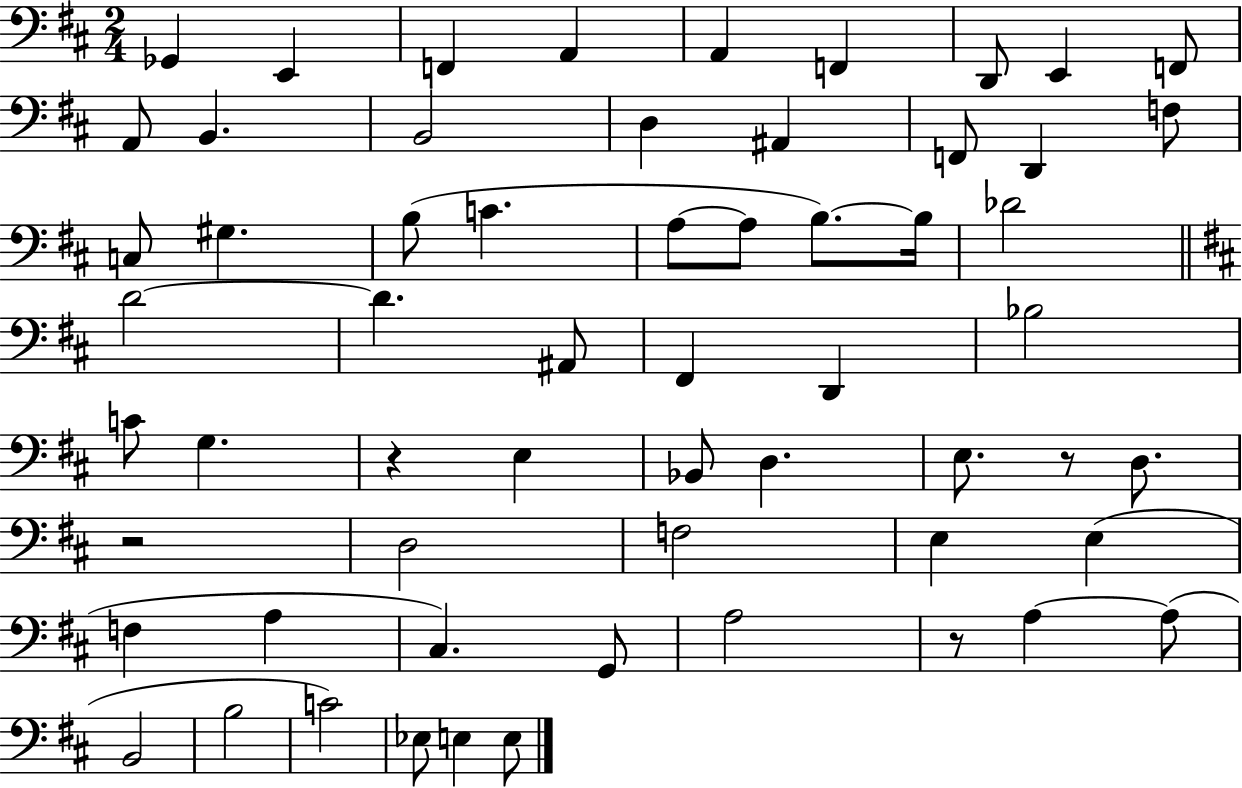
Gb2/q E2/q F2/q A2/q A2/q F2/q D2/e E2/q F2/e A2/e B2/q. B2/h D3/q A#2/q F2/e D2/q F3/e C3/e G#3/q. B3/e C4/q. A3/e A3/e B3/e. B3/s Db4/h D4/h D4/q. A#2/e F#2/q D2/q Bb3/h C4/e G3/q. R/q E3/q Bb2/e D3/q. E3/e. R/e D3/e. R/h D3/h F3/h E3/q E3/q F3/q A3/q C#3/q. G2/e A3/h R/e A3/q A3/e B2/h B3/h C4/h Eb3/e E3/q E3/e